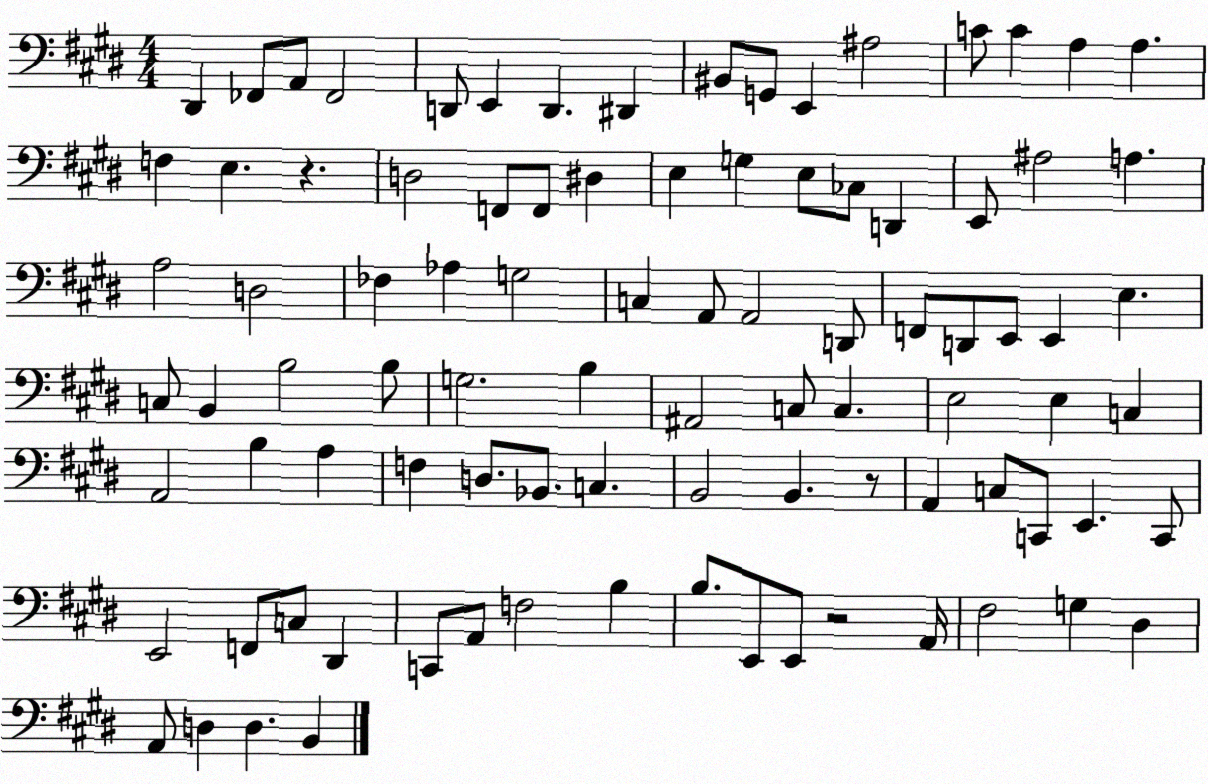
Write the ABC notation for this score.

X:1
T:
M:4/4
L:1/8
K:E clef=bass
D,,2 _F,, A,, _F,,4 | =D,, E,,2 =D,,3 ^D,,2 | ^B,, =G,, E,,2 ^A,4 | =C =C2 A,2 A,3 |
=F,2 E,3 z3 | =D,4 =F,, =F,, ^D,2 | E,2 =G,2 E, _C, =D,,2 | E,, ^A,4 =A,3 |
A,4 =D,4 | _F,2 _A,2 =G,4 | =C,2 A,, A,,4 =D,, | =F,, =D,, E,, E,,2 E,3 |
=C, B,,2 B,4 B, | =G,6 B,2 | ^A,,4 =C, =C,3 | E,4 E,2 =C,2 |
A,,4 B,2 A,2 | =F,2 =D,3/2 _B,,3/2 =C,3 | B,,4 B,,3 z | A,,2 =C, =C,, E,,3 =C,, |
E,,4 =F,, =C, D,,2 | =C,, A,, =F,4 B,2 | B,3/2 E,, E,, z4 A,,/2 | F,4 =G,2 D,2 |
A,, =D,2 =D,3 B,,2 |]